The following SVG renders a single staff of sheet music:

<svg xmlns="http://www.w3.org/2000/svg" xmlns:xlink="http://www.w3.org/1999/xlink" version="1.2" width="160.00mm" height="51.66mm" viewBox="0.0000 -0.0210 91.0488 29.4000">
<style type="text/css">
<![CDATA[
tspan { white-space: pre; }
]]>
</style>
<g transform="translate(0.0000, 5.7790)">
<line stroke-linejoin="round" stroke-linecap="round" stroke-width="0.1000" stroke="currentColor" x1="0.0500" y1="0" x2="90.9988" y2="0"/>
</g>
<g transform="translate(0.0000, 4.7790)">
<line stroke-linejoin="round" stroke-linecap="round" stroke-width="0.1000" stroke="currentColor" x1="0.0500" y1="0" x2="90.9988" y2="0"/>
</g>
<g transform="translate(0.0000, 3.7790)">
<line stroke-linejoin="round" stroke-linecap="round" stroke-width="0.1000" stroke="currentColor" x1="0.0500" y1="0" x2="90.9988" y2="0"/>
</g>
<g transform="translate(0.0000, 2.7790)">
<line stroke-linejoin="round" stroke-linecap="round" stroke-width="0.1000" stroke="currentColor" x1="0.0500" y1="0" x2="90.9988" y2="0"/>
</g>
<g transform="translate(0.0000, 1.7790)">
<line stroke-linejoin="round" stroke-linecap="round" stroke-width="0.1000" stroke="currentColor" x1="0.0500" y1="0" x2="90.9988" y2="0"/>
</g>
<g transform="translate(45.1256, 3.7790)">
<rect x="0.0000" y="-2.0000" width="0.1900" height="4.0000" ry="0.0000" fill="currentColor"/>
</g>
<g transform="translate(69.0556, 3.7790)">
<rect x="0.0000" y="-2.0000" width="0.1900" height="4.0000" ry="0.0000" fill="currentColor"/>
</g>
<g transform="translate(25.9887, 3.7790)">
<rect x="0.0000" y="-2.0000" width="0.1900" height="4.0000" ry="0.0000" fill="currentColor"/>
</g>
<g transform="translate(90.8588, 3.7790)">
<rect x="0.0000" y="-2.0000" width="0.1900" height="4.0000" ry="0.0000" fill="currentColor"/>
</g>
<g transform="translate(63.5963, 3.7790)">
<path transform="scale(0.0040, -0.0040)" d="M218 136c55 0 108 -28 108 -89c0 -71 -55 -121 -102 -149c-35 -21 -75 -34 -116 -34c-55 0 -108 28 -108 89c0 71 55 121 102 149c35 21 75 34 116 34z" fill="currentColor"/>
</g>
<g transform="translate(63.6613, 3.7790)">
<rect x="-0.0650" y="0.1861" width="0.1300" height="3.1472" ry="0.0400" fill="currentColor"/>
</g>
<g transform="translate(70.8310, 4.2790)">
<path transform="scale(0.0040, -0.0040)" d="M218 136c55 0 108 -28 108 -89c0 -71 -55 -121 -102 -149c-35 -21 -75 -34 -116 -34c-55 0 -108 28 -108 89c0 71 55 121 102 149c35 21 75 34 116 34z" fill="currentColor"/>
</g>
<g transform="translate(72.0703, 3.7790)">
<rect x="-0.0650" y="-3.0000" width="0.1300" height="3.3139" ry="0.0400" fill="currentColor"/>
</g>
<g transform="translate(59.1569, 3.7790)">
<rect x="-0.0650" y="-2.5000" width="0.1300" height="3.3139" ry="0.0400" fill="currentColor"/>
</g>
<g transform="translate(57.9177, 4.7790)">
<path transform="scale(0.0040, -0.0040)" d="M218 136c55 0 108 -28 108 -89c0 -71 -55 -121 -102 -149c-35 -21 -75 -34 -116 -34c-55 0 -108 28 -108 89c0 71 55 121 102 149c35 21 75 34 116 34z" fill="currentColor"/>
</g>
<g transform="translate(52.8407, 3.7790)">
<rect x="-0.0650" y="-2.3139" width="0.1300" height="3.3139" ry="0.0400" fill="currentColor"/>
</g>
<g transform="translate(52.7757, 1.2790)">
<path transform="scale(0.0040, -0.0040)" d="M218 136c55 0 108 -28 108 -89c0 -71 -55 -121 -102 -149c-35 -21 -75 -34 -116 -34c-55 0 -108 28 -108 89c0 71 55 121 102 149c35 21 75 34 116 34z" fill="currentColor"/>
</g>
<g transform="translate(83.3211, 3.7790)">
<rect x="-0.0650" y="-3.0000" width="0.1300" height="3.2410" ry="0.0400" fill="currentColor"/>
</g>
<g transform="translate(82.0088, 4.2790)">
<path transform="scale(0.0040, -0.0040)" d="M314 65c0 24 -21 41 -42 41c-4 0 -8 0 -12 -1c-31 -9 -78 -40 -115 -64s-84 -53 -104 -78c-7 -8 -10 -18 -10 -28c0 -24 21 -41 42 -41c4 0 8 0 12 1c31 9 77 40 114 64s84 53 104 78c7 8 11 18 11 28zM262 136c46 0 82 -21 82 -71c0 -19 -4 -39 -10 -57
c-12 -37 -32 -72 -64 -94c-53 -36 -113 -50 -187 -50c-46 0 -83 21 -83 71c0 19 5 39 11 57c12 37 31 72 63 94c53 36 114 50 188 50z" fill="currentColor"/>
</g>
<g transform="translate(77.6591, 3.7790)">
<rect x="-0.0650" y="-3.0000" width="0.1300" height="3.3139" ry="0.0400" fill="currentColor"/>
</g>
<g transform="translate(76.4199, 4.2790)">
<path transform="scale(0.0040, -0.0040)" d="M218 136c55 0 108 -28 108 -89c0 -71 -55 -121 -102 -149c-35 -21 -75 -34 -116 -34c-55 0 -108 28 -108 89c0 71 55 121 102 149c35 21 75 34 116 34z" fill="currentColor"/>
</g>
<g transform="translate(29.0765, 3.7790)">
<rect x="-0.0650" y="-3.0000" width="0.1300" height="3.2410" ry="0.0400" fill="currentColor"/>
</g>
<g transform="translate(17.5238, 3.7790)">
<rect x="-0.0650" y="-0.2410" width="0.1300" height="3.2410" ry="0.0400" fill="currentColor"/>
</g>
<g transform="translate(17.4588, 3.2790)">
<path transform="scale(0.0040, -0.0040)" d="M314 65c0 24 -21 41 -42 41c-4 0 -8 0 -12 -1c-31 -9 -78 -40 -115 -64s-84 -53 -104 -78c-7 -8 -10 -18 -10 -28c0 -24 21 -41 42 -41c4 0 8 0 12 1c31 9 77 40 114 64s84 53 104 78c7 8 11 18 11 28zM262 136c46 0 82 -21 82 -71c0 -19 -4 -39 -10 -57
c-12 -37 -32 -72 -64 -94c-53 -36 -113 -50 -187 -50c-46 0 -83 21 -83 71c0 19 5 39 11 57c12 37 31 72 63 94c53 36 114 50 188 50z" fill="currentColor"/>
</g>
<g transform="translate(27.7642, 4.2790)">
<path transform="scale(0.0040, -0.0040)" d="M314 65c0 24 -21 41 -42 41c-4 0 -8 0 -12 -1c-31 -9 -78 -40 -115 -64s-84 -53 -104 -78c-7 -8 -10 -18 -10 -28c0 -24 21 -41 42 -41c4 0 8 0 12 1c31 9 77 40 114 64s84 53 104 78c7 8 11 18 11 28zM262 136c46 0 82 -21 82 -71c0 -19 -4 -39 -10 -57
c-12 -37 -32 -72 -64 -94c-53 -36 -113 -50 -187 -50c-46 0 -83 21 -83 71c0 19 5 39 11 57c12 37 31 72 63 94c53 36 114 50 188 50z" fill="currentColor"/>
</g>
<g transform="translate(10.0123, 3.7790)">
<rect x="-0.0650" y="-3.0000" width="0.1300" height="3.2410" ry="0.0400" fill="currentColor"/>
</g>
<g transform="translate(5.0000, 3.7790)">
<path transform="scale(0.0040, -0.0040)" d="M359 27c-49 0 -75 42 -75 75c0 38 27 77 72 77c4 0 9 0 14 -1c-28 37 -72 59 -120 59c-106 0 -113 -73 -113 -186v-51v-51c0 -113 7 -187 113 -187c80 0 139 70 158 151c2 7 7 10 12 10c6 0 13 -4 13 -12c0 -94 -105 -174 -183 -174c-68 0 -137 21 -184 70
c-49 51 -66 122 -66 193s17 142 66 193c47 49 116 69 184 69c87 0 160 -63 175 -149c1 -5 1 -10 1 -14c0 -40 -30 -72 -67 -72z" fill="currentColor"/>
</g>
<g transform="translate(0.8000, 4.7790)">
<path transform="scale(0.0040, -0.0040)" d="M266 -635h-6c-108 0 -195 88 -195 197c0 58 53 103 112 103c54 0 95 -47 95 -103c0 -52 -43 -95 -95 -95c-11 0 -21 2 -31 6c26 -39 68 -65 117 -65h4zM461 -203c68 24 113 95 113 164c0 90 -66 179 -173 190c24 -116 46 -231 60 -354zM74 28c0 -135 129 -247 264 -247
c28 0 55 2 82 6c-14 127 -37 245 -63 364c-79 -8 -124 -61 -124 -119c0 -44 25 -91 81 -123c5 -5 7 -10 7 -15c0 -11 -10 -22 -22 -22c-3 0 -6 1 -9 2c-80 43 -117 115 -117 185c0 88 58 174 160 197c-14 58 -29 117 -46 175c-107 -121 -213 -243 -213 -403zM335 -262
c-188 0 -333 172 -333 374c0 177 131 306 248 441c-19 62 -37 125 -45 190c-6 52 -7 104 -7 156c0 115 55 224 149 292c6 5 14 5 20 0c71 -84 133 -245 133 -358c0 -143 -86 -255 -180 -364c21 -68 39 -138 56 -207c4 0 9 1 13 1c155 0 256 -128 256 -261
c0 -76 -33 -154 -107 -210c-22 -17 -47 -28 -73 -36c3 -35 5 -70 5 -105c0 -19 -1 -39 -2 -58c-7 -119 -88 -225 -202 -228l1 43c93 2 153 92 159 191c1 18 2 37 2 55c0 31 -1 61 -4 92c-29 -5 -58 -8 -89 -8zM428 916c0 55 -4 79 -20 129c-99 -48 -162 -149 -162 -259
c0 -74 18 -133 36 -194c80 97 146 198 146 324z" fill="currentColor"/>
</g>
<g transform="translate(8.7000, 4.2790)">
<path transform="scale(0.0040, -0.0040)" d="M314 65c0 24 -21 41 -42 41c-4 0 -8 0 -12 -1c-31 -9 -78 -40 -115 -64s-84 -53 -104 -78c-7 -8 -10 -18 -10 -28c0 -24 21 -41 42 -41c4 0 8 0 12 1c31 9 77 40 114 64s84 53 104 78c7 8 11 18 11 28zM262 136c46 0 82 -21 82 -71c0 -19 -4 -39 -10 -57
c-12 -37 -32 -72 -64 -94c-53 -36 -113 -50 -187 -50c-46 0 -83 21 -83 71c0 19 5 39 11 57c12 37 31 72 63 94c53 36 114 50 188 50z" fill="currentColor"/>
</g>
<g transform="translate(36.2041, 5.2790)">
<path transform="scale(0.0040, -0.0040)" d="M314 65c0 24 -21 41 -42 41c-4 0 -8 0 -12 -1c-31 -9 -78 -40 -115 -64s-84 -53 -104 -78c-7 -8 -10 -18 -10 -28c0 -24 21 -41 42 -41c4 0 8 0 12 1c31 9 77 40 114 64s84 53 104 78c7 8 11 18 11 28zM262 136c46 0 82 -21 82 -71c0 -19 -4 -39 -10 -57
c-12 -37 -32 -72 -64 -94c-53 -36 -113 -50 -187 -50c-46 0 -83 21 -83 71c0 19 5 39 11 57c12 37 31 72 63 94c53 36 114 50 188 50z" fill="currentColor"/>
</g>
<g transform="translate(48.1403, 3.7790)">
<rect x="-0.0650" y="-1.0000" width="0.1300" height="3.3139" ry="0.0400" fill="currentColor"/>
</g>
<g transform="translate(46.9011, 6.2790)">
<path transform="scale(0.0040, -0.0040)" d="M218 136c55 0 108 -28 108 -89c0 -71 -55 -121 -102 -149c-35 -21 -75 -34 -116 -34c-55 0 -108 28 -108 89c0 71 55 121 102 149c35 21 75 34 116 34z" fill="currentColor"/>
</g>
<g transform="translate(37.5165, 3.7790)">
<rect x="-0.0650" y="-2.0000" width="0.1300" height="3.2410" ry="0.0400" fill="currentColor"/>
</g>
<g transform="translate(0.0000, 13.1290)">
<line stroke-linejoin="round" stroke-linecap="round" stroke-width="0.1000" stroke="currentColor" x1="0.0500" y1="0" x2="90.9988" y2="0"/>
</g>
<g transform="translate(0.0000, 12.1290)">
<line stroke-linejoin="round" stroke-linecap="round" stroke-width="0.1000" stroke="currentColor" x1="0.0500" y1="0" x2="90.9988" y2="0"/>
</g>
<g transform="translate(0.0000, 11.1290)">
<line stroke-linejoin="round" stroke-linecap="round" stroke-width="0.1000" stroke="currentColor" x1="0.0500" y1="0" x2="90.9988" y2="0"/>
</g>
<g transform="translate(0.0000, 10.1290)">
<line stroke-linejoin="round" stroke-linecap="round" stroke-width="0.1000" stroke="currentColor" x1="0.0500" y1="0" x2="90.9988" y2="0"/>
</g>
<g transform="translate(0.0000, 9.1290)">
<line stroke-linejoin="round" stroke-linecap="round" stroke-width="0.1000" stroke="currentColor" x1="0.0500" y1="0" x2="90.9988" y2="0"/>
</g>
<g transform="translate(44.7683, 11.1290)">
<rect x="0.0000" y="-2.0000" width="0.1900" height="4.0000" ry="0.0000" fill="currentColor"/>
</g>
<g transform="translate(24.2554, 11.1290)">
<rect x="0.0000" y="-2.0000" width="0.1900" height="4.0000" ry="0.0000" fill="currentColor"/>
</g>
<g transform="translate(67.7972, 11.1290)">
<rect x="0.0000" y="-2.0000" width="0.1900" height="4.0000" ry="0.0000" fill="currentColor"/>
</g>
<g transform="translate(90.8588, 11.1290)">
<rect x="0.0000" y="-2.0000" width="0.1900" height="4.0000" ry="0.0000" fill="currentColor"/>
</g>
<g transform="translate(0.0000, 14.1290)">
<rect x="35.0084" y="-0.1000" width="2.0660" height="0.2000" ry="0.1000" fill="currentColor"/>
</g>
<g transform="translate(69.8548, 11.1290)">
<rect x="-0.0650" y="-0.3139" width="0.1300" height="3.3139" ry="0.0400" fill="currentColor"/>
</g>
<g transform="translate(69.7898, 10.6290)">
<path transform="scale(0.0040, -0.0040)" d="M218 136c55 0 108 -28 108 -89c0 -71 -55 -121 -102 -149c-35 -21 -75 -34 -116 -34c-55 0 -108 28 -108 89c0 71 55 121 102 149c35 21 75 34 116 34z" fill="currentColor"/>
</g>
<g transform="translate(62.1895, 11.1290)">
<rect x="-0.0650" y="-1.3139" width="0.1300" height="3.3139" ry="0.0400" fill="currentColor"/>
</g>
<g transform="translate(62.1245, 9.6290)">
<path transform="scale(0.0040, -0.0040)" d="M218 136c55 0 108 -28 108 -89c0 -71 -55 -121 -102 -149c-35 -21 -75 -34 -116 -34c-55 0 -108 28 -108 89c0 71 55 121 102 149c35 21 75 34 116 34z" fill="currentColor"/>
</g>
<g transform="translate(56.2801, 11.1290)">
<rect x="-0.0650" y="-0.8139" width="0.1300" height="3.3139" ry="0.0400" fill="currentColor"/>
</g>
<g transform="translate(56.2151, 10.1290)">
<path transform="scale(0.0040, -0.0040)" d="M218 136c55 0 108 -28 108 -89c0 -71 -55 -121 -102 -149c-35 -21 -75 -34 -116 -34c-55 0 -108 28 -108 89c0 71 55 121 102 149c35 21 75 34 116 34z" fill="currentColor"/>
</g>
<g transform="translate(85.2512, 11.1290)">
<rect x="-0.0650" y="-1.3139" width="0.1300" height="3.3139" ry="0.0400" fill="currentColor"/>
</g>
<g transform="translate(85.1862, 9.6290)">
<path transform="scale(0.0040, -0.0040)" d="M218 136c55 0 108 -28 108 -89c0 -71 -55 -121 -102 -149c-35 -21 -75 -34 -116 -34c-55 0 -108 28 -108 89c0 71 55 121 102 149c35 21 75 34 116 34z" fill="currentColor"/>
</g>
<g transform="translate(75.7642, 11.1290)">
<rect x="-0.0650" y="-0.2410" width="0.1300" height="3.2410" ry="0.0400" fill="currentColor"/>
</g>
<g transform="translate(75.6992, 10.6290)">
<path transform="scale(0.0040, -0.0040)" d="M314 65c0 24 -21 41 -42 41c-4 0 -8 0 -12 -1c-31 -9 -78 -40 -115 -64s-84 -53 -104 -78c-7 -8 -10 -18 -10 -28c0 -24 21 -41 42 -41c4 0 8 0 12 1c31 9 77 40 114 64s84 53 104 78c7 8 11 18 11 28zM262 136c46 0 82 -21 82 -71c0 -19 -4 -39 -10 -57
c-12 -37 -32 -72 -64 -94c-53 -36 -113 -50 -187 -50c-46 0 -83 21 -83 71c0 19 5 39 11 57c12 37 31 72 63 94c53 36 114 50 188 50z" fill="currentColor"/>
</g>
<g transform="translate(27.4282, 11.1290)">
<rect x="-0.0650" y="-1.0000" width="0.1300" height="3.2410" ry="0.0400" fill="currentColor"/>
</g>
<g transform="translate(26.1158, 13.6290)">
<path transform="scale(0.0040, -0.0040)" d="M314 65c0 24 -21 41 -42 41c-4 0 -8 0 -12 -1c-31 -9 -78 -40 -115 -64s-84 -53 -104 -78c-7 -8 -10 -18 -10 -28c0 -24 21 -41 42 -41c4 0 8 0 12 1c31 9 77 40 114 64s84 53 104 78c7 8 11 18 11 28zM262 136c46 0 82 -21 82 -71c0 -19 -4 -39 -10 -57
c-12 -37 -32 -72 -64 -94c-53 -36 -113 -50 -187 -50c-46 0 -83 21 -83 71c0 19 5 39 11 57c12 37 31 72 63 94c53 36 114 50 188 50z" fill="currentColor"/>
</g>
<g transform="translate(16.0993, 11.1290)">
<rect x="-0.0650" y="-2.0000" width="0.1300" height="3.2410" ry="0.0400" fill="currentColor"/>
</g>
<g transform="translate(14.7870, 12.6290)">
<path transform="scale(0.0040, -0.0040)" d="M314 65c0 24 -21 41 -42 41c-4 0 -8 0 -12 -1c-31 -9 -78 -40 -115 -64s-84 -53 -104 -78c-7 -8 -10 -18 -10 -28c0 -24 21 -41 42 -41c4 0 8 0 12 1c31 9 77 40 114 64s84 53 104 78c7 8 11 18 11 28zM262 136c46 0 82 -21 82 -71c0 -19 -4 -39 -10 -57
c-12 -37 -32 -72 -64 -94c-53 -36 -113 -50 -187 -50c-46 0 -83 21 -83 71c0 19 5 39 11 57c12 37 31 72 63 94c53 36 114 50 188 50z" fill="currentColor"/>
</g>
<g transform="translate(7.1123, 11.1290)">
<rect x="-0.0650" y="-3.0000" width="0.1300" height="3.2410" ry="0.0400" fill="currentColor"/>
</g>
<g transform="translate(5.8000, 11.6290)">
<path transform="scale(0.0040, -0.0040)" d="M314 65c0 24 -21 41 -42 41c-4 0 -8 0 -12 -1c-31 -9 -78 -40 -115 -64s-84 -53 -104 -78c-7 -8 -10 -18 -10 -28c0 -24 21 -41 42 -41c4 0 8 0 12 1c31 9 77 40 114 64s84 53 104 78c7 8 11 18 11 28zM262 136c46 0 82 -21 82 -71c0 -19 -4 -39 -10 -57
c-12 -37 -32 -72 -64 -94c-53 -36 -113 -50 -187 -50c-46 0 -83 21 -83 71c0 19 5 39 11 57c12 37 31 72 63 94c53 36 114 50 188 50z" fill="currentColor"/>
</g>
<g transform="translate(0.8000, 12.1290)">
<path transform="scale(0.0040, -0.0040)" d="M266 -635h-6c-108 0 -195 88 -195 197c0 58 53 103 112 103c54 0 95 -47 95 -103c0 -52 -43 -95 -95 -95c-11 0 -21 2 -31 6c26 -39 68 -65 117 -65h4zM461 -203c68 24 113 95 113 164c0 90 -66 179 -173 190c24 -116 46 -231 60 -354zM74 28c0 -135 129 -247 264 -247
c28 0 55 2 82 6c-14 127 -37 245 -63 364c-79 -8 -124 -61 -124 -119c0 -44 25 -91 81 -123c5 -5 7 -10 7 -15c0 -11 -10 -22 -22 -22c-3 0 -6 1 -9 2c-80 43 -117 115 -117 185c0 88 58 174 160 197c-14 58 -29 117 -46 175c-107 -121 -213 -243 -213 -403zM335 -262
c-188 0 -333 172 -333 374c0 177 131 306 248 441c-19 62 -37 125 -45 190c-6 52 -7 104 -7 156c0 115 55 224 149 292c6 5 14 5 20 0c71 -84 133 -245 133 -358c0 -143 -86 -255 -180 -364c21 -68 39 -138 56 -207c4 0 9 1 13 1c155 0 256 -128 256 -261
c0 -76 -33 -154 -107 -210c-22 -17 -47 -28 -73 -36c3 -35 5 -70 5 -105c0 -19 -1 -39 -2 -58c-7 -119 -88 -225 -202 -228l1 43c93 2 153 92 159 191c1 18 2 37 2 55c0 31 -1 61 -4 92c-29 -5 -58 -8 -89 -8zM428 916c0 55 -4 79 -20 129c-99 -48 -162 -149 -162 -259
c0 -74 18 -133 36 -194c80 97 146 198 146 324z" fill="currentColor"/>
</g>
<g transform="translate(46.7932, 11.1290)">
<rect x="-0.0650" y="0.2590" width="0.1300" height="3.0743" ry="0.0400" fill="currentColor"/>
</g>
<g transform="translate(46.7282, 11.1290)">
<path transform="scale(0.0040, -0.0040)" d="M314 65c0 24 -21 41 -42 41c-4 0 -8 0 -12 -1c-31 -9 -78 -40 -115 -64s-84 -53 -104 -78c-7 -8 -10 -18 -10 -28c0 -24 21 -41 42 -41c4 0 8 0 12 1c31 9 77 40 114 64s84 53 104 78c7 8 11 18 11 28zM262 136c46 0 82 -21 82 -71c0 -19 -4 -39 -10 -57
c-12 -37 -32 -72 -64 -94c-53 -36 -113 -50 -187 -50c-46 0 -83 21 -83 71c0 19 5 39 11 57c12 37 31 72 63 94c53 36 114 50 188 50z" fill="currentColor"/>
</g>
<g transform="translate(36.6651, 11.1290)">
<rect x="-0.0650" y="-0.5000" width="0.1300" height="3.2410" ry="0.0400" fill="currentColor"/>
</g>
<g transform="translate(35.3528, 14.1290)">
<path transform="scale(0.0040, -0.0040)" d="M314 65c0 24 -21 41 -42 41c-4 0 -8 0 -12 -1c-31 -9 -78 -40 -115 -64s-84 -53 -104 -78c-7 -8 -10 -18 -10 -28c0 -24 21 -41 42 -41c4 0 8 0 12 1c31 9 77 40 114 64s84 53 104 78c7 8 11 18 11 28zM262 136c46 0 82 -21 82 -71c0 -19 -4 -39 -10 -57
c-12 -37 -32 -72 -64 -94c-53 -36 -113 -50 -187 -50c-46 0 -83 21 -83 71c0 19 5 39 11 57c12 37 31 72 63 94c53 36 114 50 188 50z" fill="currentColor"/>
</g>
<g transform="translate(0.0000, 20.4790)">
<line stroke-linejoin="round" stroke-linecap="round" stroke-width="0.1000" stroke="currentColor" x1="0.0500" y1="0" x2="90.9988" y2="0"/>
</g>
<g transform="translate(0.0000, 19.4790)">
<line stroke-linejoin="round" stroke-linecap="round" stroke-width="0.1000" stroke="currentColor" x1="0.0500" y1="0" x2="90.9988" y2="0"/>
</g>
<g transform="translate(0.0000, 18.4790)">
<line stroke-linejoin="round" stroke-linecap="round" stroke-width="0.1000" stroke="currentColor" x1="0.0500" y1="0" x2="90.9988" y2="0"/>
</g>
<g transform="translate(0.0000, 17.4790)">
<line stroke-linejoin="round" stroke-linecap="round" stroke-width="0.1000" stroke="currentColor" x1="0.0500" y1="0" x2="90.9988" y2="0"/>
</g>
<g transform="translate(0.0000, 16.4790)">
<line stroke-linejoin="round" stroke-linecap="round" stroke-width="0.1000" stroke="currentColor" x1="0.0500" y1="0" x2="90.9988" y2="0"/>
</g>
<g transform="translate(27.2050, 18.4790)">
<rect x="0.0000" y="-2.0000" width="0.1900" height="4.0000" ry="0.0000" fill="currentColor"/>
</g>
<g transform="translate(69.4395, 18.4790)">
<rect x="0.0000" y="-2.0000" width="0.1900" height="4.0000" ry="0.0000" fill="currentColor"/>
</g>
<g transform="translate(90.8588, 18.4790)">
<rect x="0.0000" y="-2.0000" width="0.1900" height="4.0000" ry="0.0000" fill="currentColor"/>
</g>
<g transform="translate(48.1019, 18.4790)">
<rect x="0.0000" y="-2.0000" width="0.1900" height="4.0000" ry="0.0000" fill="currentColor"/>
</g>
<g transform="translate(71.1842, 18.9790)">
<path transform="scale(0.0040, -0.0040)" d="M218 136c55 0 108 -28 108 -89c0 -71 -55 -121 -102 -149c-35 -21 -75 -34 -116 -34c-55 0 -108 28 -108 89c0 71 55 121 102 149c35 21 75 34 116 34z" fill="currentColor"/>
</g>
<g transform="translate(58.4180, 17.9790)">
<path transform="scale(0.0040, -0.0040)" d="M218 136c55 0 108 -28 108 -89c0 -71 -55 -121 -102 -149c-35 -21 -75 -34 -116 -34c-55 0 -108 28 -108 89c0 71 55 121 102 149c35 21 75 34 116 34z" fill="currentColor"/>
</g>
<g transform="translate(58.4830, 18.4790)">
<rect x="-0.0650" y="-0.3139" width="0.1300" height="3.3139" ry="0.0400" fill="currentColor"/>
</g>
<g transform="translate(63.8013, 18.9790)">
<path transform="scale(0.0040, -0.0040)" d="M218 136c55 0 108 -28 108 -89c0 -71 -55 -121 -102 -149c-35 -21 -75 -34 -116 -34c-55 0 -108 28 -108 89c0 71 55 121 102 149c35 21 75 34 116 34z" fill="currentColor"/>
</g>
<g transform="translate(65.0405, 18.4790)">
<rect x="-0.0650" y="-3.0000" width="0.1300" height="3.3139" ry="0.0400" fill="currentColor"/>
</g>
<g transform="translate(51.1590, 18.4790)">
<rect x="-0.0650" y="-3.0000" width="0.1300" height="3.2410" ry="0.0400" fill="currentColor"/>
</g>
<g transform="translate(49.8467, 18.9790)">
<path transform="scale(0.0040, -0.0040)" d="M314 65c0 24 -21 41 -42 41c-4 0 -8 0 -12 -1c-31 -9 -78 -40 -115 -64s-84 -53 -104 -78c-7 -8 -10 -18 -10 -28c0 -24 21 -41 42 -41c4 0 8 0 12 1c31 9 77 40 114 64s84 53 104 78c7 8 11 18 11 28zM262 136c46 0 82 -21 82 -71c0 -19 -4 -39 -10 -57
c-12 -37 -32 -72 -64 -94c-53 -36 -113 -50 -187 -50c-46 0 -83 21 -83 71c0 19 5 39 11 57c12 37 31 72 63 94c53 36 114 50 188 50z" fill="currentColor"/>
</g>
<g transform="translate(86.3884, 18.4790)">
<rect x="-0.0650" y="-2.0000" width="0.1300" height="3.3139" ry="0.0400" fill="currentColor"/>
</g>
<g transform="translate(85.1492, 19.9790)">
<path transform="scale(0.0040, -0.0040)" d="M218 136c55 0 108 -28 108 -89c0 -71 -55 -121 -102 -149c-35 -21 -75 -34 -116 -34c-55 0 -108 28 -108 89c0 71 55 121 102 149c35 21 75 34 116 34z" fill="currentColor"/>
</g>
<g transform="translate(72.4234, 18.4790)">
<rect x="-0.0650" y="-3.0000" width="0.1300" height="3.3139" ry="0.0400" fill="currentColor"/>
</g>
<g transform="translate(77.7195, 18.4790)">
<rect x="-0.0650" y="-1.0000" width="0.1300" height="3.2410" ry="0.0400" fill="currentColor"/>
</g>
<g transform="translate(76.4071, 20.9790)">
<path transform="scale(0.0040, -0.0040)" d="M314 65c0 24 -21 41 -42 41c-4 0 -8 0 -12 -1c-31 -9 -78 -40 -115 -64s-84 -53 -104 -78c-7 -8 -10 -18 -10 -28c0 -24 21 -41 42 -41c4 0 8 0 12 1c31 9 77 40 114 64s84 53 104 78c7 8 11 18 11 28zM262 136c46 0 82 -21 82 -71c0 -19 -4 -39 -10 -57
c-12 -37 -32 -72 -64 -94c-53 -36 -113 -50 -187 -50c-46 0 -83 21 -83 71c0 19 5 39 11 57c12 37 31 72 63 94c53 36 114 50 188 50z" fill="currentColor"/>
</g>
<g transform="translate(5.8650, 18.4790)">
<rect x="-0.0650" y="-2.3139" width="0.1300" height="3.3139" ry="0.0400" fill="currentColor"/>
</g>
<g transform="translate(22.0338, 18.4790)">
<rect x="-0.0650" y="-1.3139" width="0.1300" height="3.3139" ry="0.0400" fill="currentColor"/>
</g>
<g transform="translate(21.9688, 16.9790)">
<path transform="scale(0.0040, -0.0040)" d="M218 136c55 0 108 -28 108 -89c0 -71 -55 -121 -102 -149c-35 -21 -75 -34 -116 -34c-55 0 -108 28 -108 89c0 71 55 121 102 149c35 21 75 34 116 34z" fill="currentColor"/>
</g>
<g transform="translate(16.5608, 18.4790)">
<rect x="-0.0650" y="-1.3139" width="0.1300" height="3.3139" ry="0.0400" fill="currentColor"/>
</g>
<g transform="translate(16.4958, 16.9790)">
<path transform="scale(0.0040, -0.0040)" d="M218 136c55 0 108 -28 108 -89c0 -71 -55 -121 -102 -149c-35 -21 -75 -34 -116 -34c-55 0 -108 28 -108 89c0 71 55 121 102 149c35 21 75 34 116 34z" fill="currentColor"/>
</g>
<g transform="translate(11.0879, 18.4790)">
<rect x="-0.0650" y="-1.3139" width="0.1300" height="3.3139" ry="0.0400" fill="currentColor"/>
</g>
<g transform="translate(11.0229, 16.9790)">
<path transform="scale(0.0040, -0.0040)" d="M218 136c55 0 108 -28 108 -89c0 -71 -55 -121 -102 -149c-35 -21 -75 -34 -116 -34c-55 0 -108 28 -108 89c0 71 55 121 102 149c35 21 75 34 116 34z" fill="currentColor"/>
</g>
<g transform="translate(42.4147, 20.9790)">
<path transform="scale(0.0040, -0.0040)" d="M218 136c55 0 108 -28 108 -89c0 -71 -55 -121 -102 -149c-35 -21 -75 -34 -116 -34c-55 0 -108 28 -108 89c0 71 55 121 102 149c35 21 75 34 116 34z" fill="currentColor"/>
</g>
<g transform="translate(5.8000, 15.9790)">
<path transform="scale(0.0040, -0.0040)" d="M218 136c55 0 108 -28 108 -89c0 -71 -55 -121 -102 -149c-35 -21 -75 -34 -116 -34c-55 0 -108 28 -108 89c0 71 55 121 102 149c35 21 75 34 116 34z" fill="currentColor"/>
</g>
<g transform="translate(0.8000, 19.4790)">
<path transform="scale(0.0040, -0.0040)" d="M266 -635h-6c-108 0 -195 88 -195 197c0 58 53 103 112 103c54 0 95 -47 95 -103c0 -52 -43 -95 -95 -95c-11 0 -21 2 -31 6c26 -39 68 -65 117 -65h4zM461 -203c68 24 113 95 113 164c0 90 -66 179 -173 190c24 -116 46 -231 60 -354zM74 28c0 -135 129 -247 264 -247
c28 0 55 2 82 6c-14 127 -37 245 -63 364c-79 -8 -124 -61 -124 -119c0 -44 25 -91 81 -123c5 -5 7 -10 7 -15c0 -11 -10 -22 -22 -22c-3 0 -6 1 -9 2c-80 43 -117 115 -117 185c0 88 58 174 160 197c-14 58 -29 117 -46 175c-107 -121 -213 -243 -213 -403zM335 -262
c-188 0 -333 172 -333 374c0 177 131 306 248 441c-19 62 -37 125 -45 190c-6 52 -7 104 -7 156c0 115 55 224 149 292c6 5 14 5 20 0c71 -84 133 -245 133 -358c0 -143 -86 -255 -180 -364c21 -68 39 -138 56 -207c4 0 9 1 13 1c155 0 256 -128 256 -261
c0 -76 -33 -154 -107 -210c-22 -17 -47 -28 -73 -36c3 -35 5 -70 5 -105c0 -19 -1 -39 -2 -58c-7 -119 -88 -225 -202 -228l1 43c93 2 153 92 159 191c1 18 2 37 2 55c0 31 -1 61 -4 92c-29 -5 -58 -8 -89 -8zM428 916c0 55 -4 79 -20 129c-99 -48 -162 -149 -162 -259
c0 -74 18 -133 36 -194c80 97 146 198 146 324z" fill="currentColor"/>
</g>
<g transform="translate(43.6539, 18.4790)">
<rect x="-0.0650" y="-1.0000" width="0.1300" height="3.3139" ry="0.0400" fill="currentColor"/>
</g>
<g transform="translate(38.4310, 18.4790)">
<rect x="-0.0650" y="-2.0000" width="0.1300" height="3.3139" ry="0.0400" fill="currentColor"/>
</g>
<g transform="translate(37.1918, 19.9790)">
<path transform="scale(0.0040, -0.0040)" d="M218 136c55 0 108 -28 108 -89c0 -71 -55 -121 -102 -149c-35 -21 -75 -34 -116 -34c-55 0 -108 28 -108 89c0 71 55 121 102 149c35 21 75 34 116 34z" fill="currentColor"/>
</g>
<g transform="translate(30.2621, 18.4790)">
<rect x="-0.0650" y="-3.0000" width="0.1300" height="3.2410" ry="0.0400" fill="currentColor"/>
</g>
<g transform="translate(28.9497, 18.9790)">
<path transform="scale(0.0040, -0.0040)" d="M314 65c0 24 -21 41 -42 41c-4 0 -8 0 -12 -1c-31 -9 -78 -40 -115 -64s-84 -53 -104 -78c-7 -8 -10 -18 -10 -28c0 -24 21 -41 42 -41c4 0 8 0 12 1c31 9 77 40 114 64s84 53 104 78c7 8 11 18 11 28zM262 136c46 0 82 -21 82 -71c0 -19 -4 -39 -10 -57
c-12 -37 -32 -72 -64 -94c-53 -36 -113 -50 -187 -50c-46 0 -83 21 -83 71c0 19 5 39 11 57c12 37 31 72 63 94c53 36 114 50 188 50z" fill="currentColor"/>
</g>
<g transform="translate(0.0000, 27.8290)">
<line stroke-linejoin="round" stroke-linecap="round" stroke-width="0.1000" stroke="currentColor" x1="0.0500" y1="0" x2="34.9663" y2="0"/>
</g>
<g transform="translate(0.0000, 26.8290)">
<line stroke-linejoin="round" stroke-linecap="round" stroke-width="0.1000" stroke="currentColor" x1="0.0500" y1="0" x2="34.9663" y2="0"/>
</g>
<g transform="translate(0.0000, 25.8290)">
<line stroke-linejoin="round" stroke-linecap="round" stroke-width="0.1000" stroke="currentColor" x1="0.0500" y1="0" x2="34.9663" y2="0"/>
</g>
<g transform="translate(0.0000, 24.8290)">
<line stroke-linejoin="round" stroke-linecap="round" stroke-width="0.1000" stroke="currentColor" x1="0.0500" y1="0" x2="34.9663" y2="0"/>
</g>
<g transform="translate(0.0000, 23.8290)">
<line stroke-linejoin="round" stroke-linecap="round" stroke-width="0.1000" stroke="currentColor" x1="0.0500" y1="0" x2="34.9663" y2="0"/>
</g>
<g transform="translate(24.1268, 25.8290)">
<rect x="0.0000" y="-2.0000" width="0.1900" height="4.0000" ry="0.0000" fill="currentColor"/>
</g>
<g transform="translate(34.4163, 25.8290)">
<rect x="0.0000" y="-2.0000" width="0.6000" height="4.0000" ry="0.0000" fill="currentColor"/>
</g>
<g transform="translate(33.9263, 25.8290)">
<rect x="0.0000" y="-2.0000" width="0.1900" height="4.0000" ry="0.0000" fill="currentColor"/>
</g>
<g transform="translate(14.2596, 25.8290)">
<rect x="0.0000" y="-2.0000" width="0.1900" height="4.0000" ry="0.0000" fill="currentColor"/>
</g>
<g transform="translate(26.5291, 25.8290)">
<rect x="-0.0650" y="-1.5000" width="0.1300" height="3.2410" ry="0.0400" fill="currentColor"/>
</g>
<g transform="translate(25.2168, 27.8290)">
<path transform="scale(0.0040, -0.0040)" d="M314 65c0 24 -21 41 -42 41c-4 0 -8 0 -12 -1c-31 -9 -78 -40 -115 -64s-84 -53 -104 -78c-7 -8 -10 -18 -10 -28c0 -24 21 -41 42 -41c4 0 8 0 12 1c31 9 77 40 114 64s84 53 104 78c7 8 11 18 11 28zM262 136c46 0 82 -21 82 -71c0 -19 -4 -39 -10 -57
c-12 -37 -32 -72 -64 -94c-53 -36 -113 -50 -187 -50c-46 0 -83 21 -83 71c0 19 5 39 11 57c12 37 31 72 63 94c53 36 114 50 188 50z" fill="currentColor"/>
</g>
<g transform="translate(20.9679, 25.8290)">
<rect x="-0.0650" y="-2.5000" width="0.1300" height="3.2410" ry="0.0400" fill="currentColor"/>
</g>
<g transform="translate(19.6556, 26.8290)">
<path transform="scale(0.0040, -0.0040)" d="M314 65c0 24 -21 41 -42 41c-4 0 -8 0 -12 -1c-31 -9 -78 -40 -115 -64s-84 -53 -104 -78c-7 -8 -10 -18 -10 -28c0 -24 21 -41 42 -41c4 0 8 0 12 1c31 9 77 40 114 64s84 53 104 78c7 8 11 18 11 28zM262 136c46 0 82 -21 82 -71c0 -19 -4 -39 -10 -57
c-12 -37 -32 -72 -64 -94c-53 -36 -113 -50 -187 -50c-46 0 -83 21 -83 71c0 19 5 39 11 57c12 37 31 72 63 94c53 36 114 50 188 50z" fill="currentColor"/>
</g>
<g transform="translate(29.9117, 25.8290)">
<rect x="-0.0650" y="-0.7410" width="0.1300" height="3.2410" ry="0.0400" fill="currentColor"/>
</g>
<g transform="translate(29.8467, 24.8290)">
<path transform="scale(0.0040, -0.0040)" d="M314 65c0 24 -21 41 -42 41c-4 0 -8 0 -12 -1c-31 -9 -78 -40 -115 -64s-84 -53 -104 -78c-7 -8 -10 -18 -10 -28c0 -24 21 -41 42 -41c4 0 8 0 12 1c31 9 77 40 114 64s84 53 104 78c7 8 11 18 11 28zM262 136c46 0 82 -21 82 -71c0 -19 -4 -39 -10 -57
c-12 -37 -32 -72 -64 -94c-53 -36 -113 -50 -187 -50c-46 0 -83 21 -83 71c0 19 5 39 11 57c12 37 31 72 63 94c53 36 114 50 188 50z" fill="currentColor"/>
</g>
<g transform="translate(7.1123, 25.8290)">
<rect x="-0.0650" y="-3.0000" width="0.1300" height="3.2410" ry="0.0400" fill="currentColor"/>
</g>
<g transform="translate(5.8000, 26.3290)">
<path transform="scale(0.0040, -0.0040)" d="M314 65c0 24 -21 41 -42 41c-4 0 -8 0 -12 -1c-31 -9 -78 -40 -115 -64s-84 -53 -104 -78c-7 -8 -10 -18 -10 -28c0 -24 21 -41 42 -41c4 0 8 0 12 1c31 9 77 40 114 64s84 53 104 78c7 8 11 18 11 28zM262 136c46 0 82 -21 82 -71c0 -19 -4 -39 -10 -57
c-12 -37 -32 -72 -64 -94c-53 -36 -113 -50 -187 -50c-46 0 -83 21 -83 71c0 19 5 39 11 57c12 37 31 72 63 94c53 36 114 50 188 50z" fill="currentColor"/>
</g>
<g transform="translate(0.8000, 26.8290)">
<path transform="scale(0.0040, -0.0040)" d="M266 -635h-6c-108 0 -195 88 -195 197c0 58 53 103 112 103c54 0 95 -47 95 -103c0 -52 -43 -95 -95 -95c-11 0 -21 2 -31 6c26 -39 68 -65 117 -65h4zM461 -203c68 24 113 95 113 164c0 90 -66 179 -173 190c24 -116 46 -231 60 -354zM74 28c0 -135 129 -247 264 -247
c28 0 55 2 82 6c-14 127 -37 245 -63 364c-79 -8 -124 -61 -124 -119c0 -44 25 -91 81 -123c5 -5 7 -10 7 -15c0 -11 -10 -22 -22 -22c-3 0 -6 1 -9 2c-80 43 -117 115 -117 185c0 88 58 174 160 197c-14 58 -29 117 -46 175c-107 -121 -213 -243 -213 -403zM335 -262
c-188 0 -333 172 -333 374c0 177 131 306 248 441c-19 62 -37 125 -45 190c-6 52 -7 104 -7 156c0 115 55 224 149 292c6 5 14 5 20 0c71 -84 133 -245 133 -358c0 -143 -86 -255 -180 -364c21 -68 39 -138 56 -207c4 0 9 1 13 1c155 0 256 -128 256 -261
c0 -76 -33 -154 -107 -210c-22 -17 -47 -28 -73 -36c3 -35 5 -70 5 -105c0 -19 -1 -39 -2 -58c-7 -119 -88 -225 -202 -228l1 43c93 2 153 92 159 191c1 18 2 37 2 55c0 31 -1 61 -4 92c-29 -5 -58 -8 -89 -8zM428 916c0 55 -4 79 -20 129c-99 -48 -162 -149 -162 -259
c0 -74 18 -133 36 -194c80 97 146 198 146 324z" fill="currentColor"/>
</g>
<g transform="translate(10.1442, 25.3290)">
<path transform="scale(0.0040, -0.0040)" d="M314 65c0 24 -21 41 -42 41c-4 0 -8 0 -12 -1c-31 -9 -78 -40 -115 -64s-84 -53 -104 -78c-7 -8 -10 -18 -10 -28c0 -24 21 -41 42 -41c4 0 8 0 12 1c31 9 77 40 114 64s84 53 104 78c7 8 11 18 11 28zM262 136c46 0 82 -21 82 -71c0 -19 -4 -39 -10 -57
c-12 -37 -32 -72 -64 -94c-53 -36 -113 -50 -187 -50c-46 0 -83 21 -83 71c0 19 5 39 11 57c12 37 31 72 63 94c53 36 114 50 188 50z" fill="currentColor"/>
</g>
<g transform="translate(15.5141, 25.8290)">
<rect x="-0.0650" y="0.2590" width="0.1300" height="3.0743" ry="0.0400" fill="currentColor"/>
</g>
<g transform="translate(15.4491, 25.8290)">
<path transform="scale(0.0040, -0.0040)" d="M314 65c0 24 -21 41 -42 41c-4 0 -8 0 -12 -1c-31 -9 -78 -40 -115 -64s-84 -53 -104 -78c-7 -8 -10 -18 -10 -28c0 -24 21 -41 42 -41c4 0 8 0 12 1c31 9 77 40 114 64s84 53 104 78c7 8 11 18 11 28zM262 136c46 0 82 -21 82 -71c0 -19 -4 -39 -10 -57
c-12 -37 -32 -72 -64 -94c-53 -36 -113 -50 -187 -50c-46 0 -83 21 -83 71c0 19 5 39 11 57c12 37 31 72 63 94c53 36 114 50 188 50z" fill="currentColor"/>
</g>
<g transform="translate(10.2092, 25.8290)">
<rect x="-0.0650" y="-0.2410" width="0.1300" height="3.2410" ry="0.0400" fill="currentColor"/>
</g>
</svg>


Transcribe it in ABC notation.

X:1
T:
M:C
L:1/8
K:C
A4 c4 | A4 F4 | D2 g2 G2 B2 | A2 A2 A4 |
A4 F4 | D4 C4 | B4 d2 e2 | c2 c4 e2 |
g2 e2 e2 e2 | A4 F2 D2 | A4 c2 A2 | A2 D4 F2 |
A4 c4 | B4 G4 | E4 d4 |]